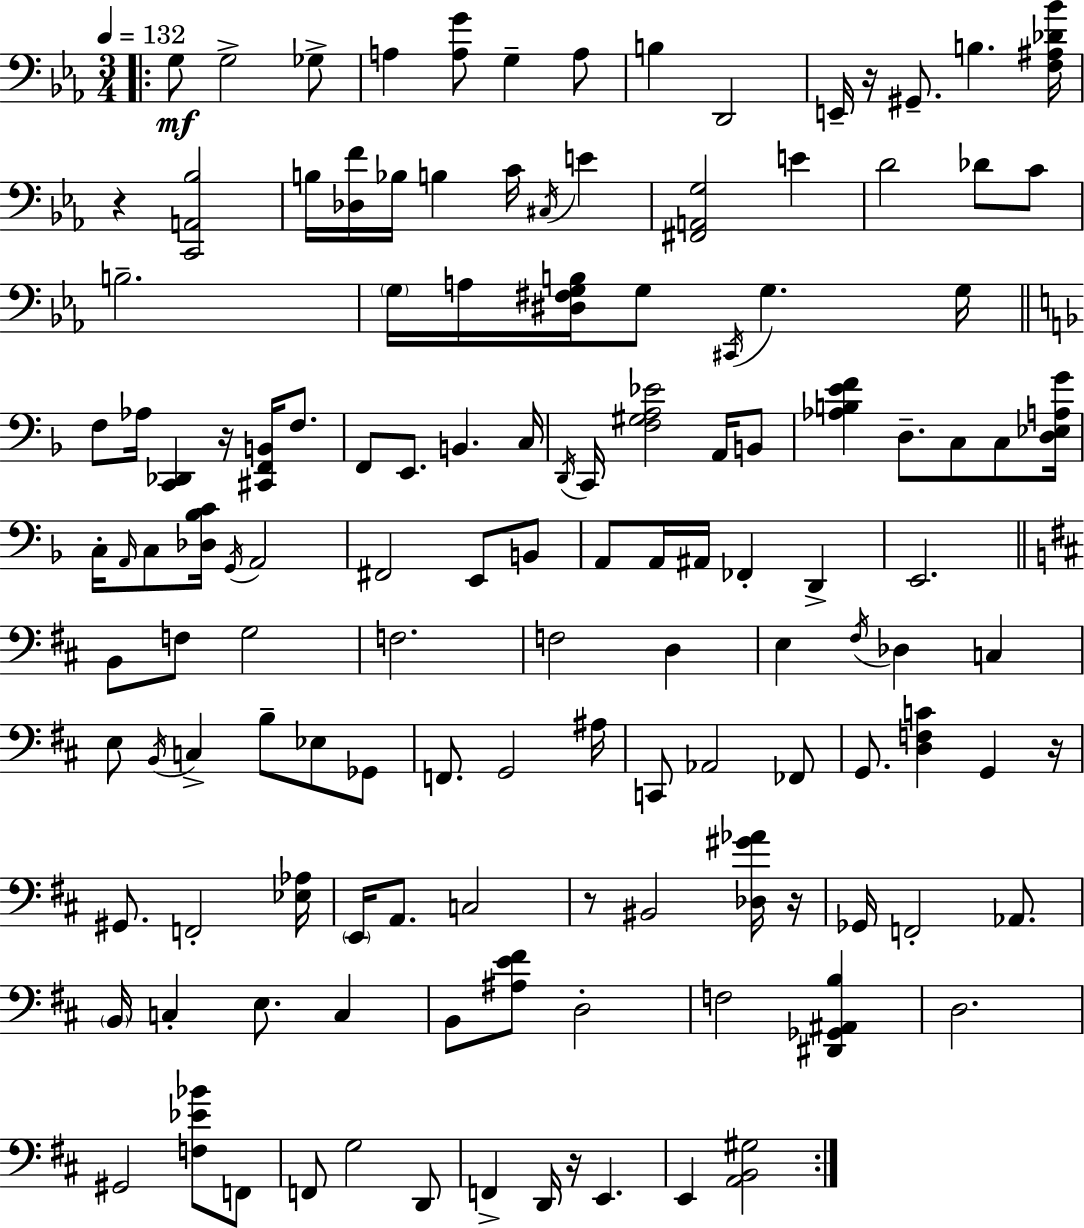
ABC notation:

X:1
T:
M:3/4
L:1/8
Q:1/4=132
K:Cm clef=bass
|: !mf!G, !accent!G,4 !accent!_G, | =A,2 [=A,G] !tenuto!G,2 =A, | =B,2 D,,4 | !tenuto!=E,,/2 z/2 !tenuto!^G,,3/2 =B,3 [F,^A,_D_B]/2 |
z2 [C,,=A,,B,]4 | =B,/2 [_D,F]/2 _B,/2 =B,2 C/2 {/^C,/2} =E2 | [^F,,=A,,G,]4 =E2 | D4 _D C |
!tenuto!=B,6 | G,/2 =A,/2 [^D,^F,G,=B,]/2 G, {/^C,,/2} G,3 G,/2 ||
K:Dm clef=bass
F, _A,/2 [C,,_D,,]2 z/2 [^C,,F,,=B,,]/2 F,3/2 | F,, E,,3/2 =B,,3 C,/2 | {/D,,/2} C,,/2 [F,^G,A,_E]4 A,,/2 =B,, | [_A,=B,EF]2 !tenuto!D,3/2 C, C, [D,_E,=A,G]/2 |
.C,/2 {A,,/2} C, [_D,B,C]/2 {/G,,/2} A,,4 | ^F,,4 E,, =B,, | A,, A,,/2 ^A,,/2 ._F,,2 !accent!D,,2 | E,,6 ||
K:D clef=bass
B,, =F, G,4 | =F,6 | =F,4 D,2 | E,2 {/F,/2} _D,2 =C,2 |
E, {/B,,/2} !accent!=C,2 !tenuto!B, _E, _G,, | =F,,3/2 G,,4 ^A,/2 | =C,, _A,,4 _F,, | G,,3/2 [D,=F,=C]2 G,,2 z/2 |
^G,,3/2 .=F,,4 [_E,_A,]/2 | E,,/2 A,,3/2 =C,4 | z ^B,,4 [_D,^G_A]/2 z/2 | _G,,/2 .=F,,4 _A,,3/2 |
B,,/2 .=C,2 E,3/2 =C,2 | B,, [^A,EF] .D,4 | =F,4 [^D,,_G,,^A,,B,]2 | D,6 |
^G,,4 [=F,_E_B] =F,, | =F,, G,4 D,, | !accent!=F,,2 D,,/2 z/2 E,,3 | E,,2 [A,,B,,^G,]4 :|